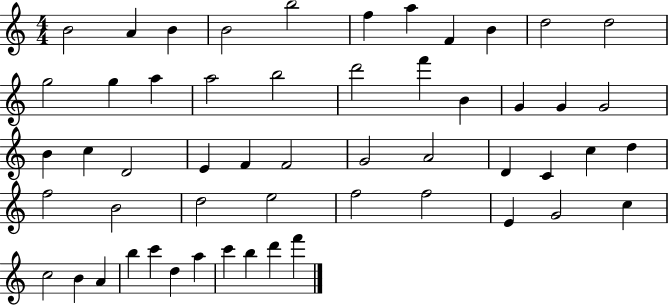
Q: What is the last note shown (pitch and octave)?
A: F6